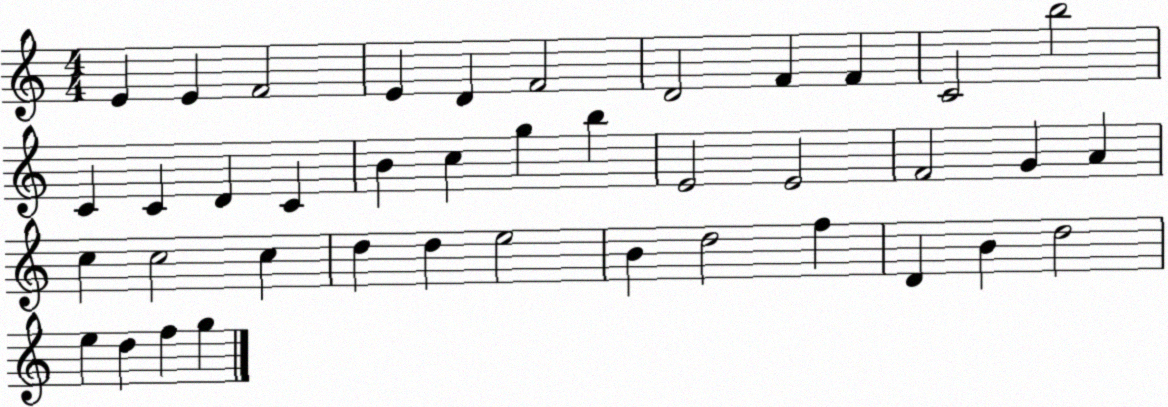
X:1
T:
M:4/4
L:1/8
K:C
E2 E2 F4 | E2 D2 F4 | D4 F2 F2 | C4 b4 |
C2 C2 D2 C2 | B2 c2 g2 b2 | E4 E4 | F4 G2 A2 |
c2 c4 c2 | d2 d2 e4 | B2 d4 f2 | D2 B2 d4 |
e2 d2 f2 g2 |]